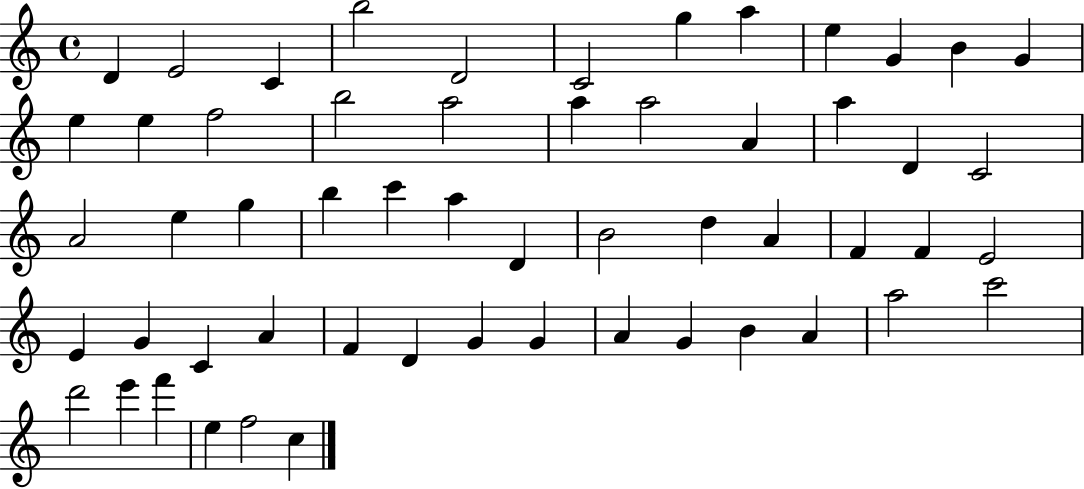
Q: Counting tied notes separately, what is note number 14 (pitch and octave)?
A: E5